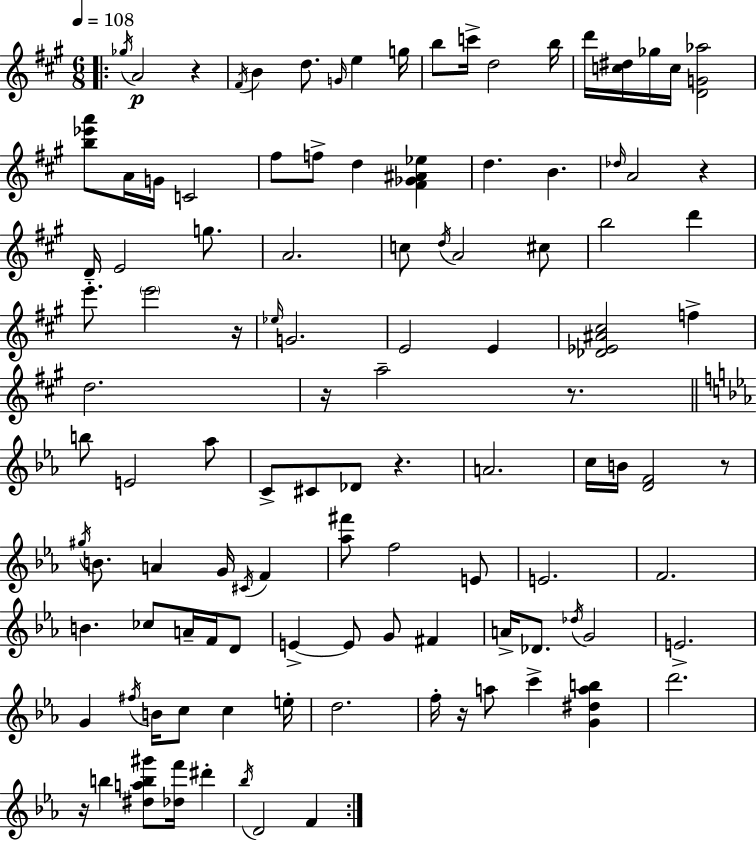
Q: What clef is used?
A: treble